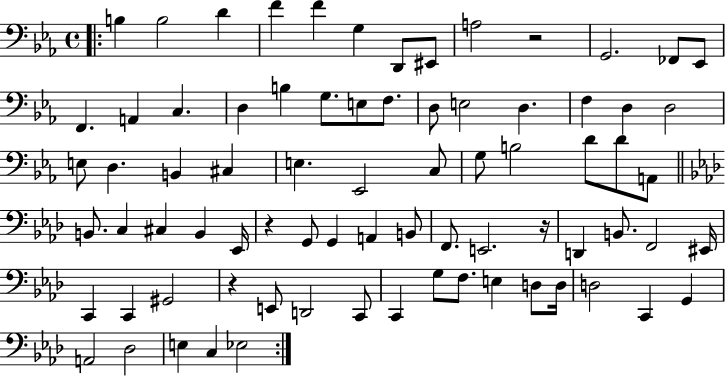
{
  \clef bass
  \time 4/4
  \defaultTimeSignature
  \key ees \major
  \repeat volta 2 { \bar ".|:" b4 b2 d'4 | f'4 f'4 g4 d,8 eis,8 | a2 r2 | g,2. fes,8 ees,8 | \break f,4. a,4 c4. | d4 b4 g8. e8 f8. | d8 e2 d4. | f4 d4 d2 | \break e8 d4. b,4 cis4 | e4. ees,2 c8 | g8 b2 d'8 d'8 a,8 | \bar "||" \break \key aes \major b,8. c4 cis4 b,4 ees,16 | r4 g,8 g,4 a,4 b,8 | f,8. e,2. r16 | d,4 b,8. f,2 eis,16 | \break c,4 c,4 gis,2 | r4 e,8 d,2 c,8 | c,4 g8 f8. e4 d8 d16 | d2 c,4 g,4 | \break a,2 des2 | e4 c4 ees2 | }
}